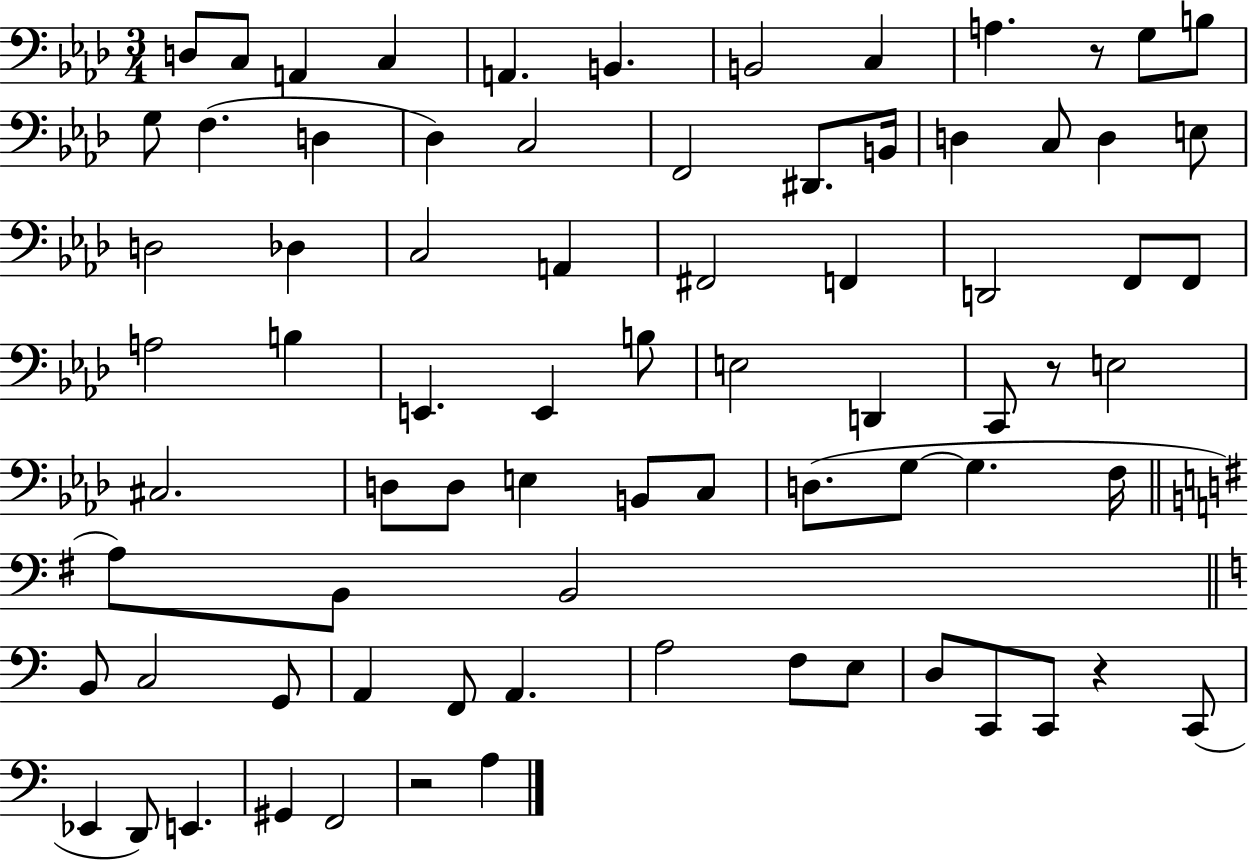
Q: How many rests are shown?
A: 4